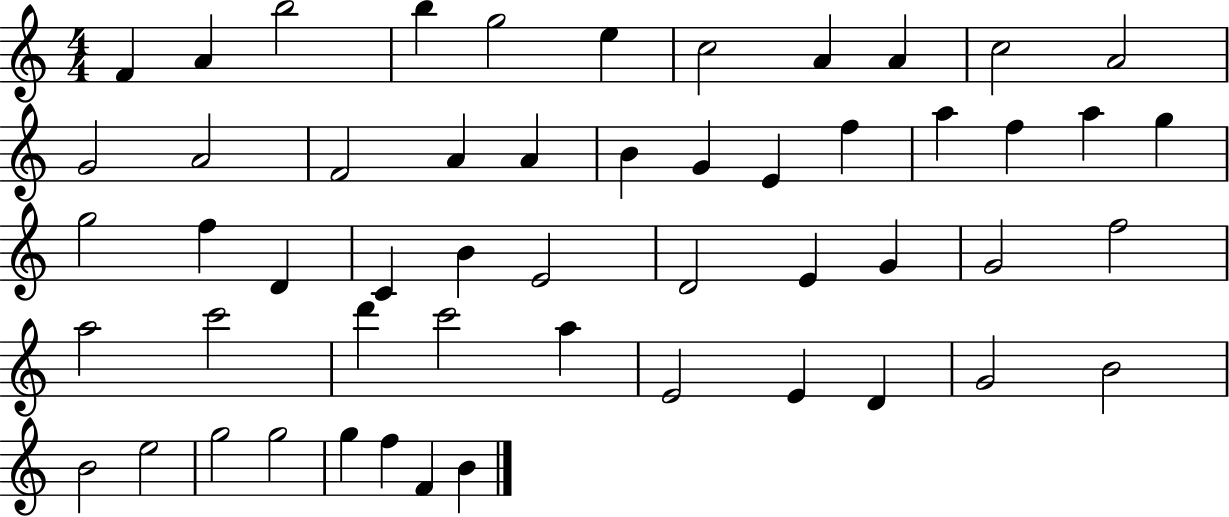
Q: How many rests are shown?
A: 0